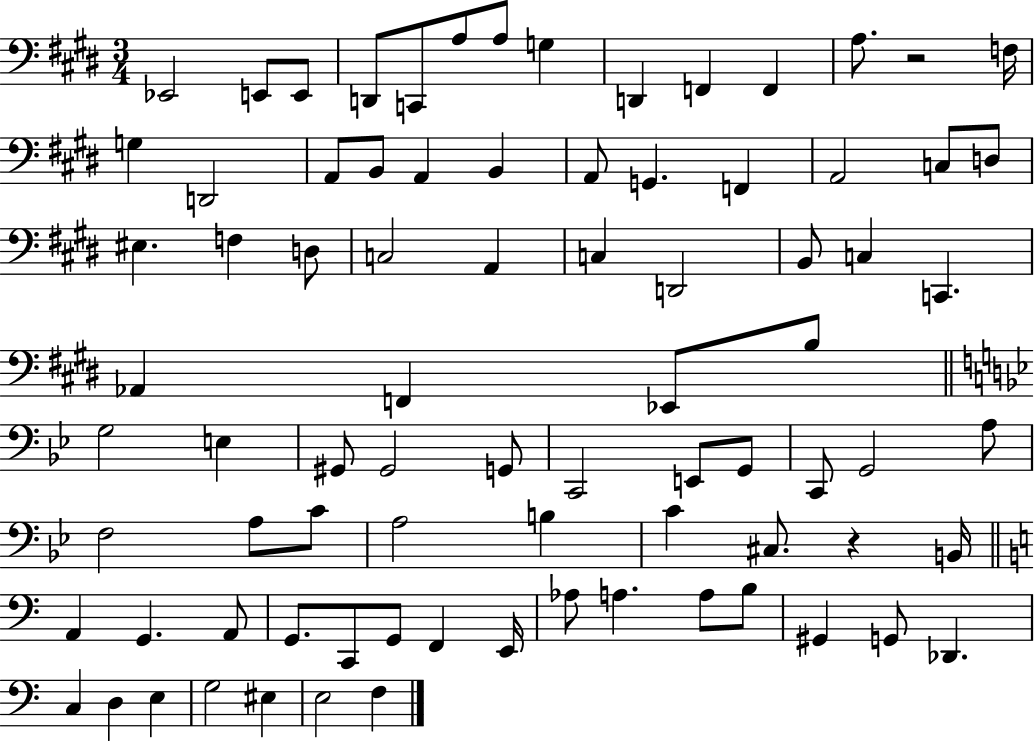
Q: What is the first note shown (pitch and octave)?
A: Eb2